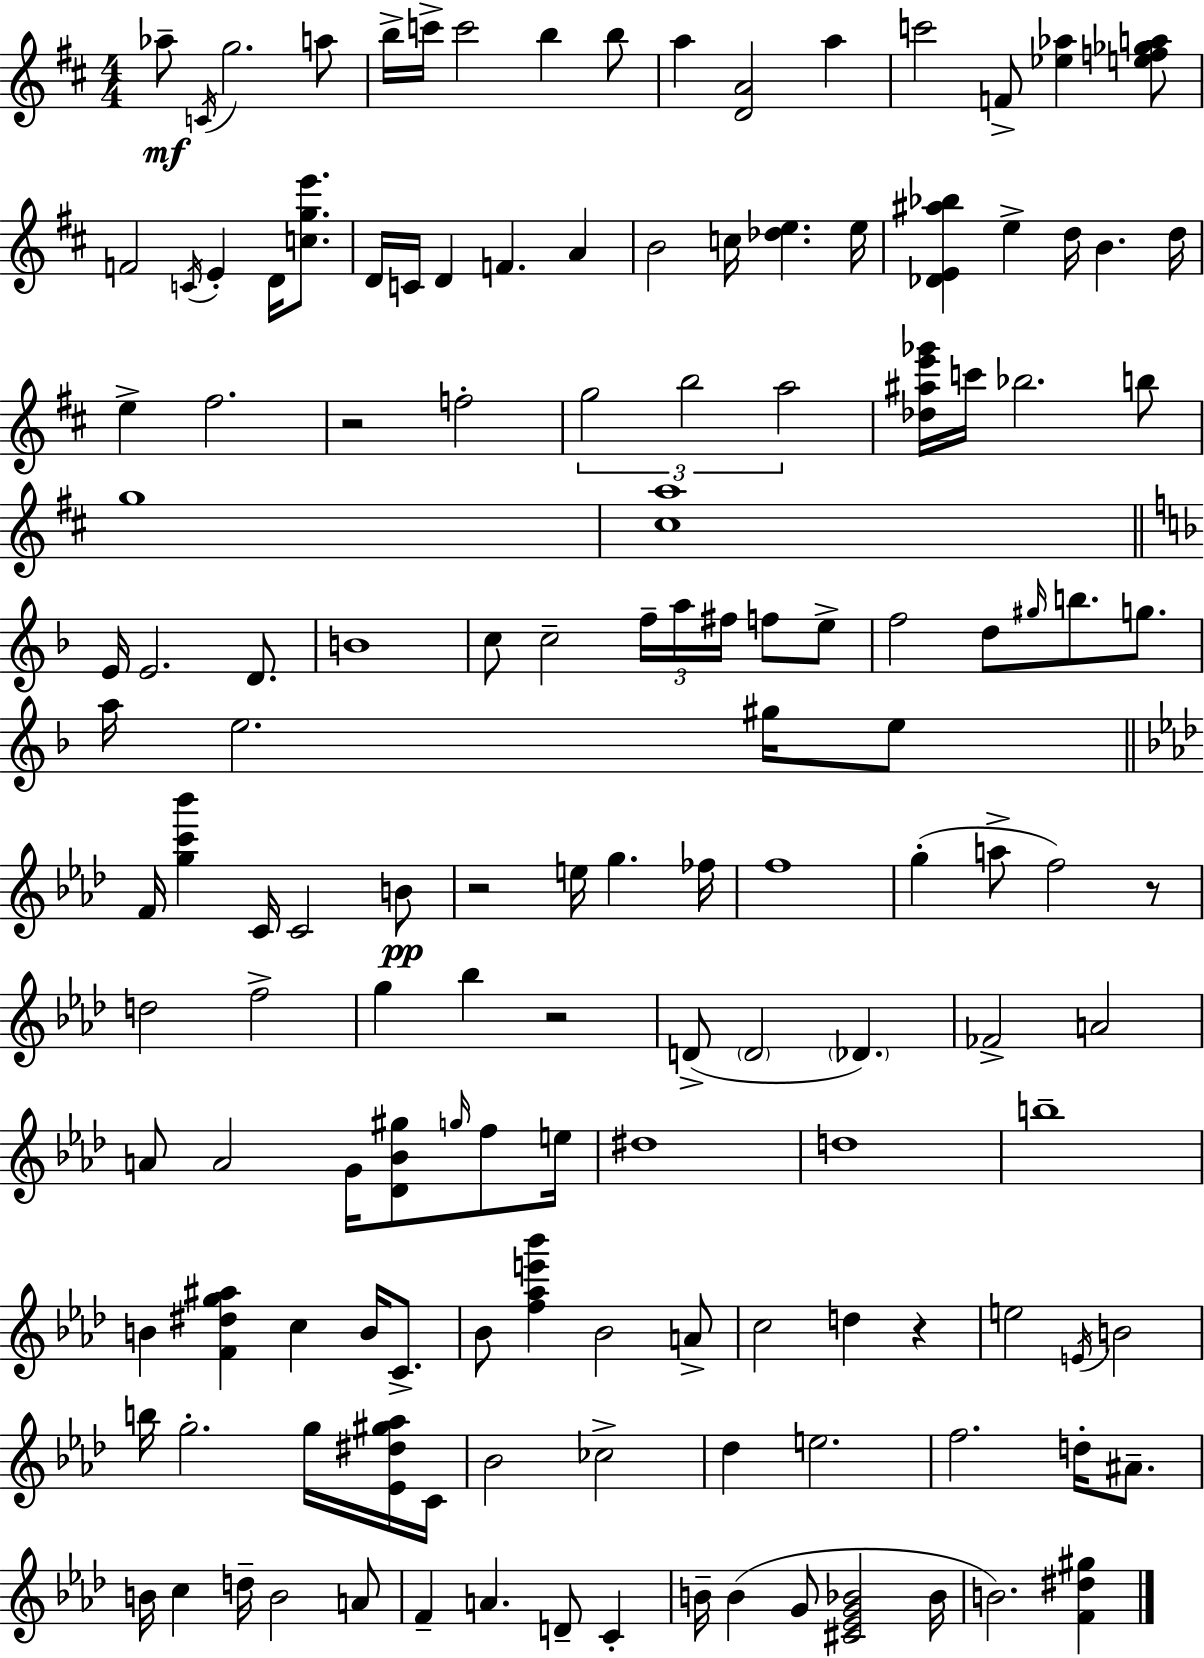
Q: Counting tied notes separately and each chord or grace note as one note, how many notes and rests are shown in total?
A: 145